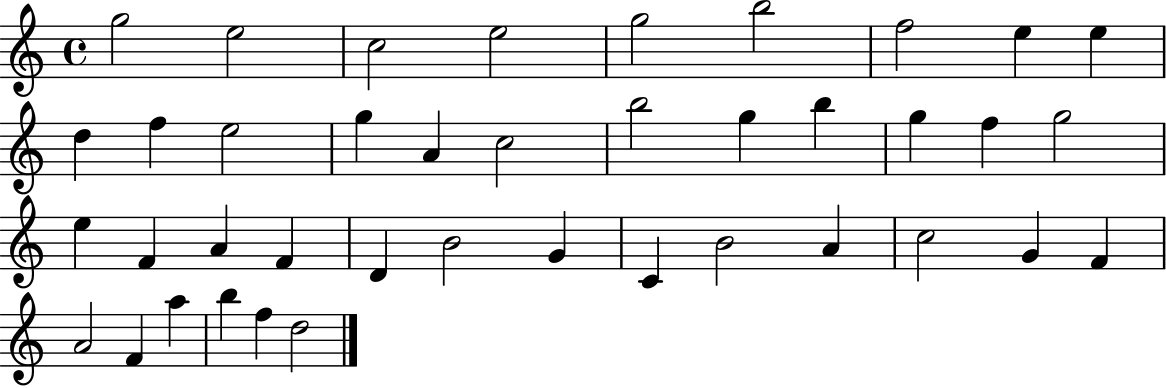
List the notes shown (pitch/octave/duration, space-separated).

G5/h E5/h C5/h E5/h G5/h B5/h F5/h E5/q E5/q D5/q F5/q E5/h G5/q A4/q C5/h B5/h G5/q B5/q G5/q F5/q G5/h E5/q F4/q A4/q F4/q D4/q B4/h G4/q C4/q B4/h A4/q C5/h G4/q F4/q A4/h F4/q A5/q B5/q F5/q D5/h